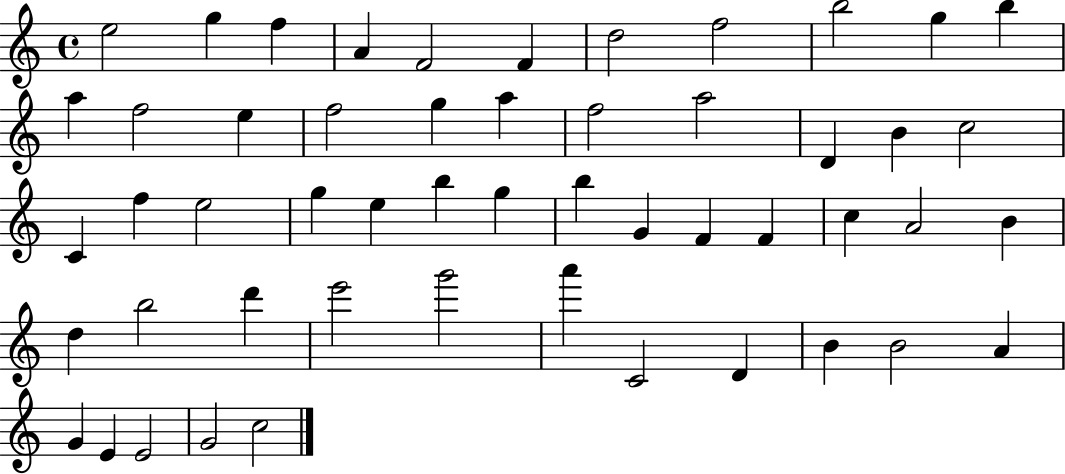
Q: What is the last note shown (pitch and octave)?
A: C5